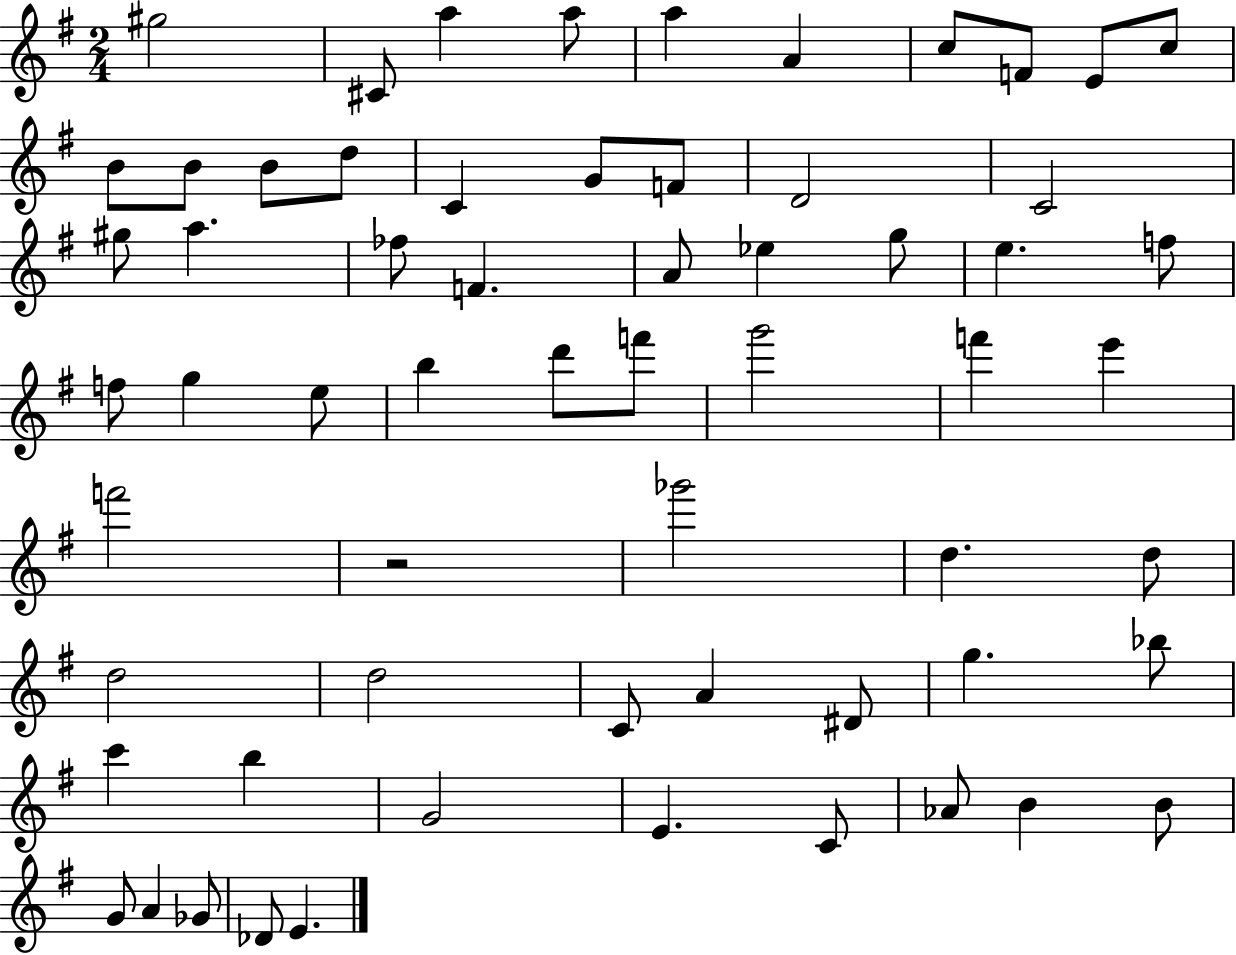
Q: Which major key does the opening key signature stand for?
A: G major